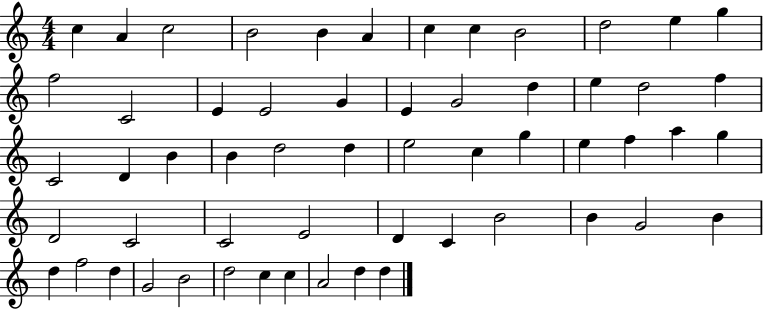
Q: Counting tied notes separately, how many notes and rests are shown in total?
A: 57